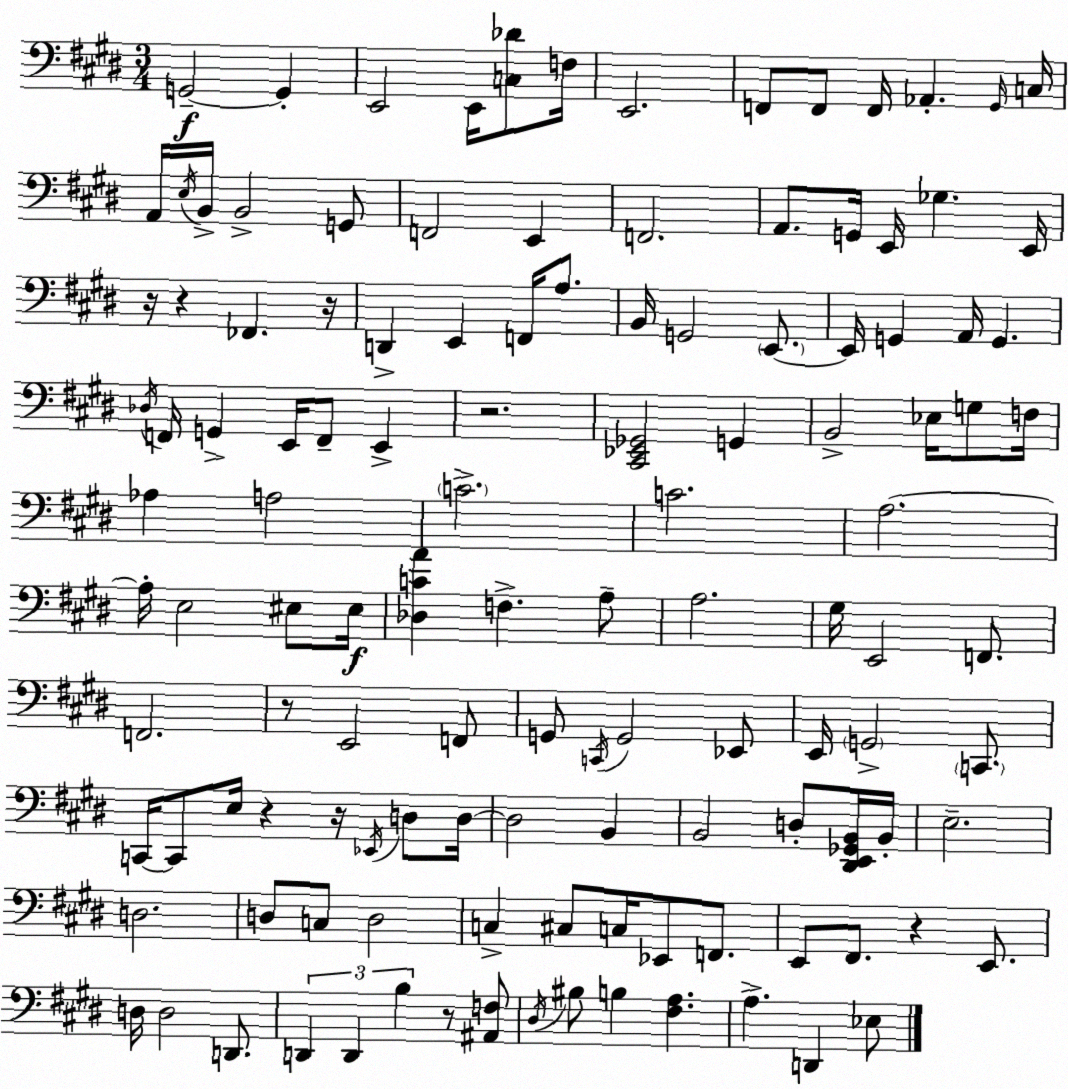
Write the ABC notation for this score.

X:1
T:
M:3/4
L:1/8
K:E clef=bass
!f!!tenuto!=G,,4- .=G,,2 | E,,4 E,,/2 [=C,_D] =F,/2 | E,,6 | =F,, =F,, =F,,/2 ._A,,3 {G,,/2} =C,/2 |
A,,/2 {/E,/2} !accent!B,,/2 !accent!B,,4 =G,, | =F,,4 E,,2 | =F,,6 | A,,3/2 =G,,/2 E,,/2 _G,3 E,,/2 |
z/2 z2 _F,,3 z/2 | !accent!=D,,2 E,,2 =F,,/2 A,3/2 | B,,/2 =G,,4 E,,3/2- | E,,/2 =G,,2 A,,/2 =G,,3 |
{/_D,/2} =F,,/2 !accent!=G,,2 E,,/2 !tenuto!=F,, !accent!E,,2 | z6 | [C,,_E,,_G,,]4 =G,,2 | !accent!B,,4 _E,/2 =G, =F,/2 |
_A,2 =A,4 | !accent!=C6 | =C6 | A,6- |
.A,/2 E,4 ^E, !f!^E,/2 | [_D,=CA]2 !accent!=F,3 !tenuto!A, | A,6 | G,/2 E,,4 =F,,3/2 |
=F,,6 | z E,,4 =F,, | =G,, {/=C,,/2} =G,,4 _E,, | E,,/2 !accent!=G,,4 =C,,3/2 |
=C,,/2- =C,, E,/2 z2 z/2 {/_E,,/2} =D, =D,/2- | =D,4 B,,2 | B,,4 .=D, [^D,,E,,_G,,B,,]/2 .B,,/2 | !tenuto!E,6 |
=D,6 | =D, =C, =D,4 | !accent!=C,2 ^C, =C,/2 _E,, =F,,3/2 | E,, F,,3/2 z2 E,,3/2 |
=D,/2 =D,4 =D,,3/2 | (3=D,,2 =D,,2 B,2 z [^A,,=F,] | {/D,/2} ^B, =B,2 [F,A,]3 | !accent!A,3 =D,,2 _E, |]